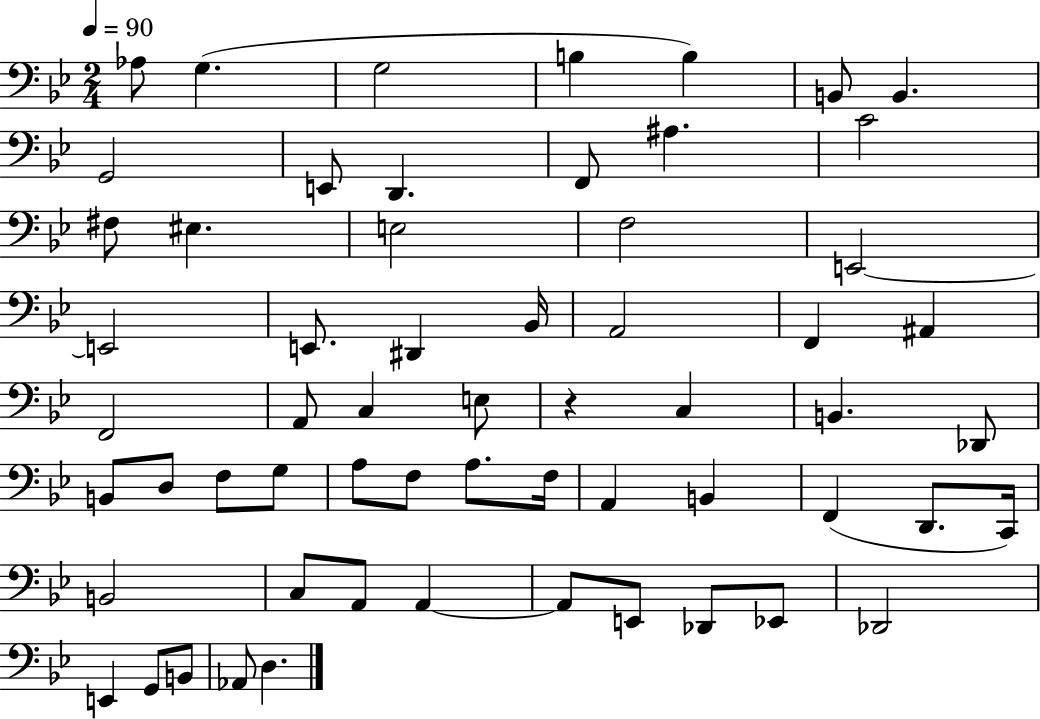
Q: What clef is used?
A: bass